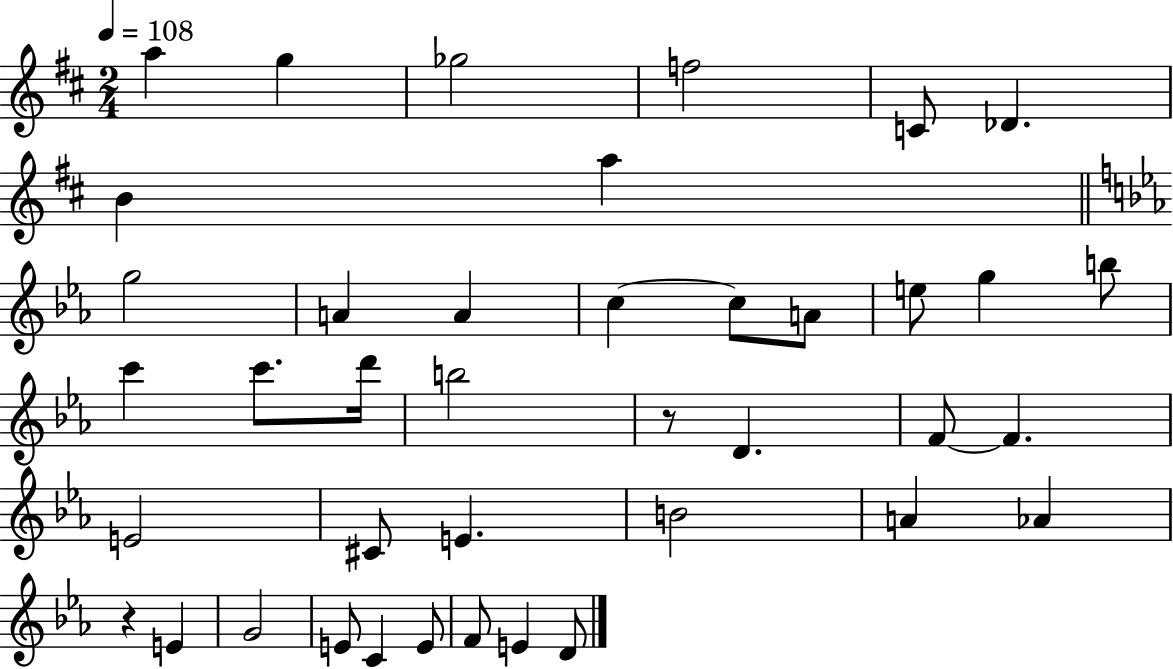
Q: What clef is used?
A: treble